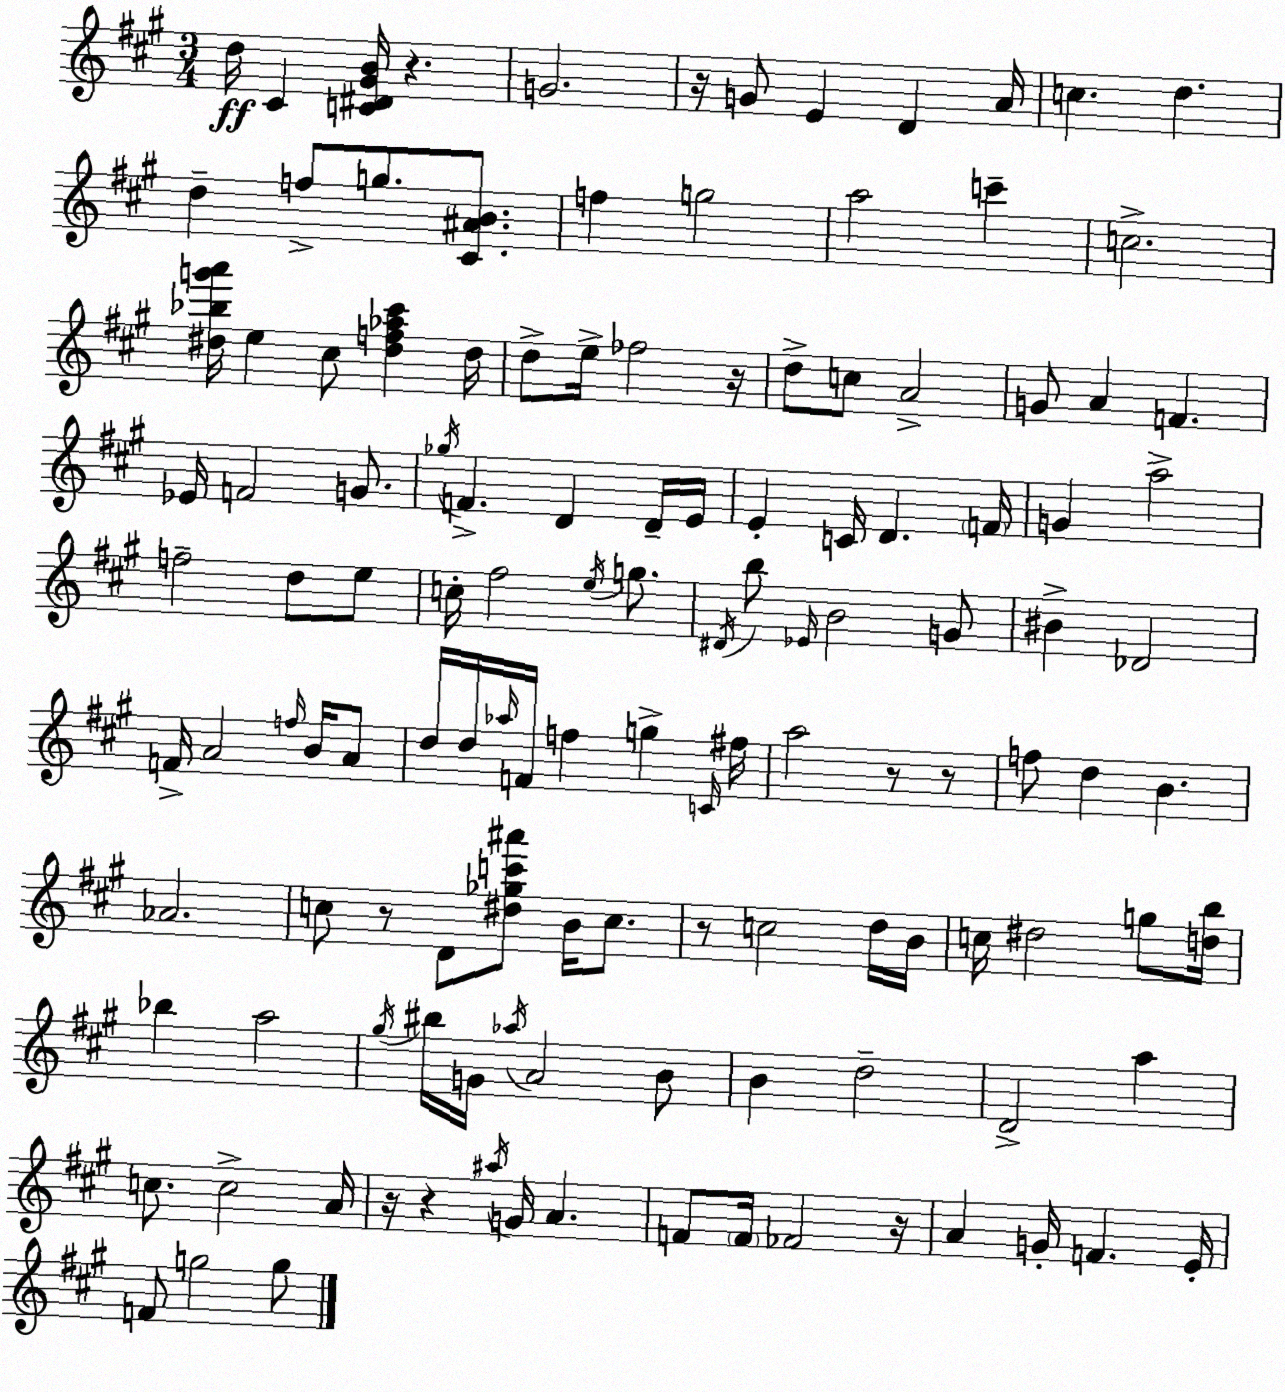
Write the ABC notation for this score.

X:1
T:
M:3/4
L:1/8
K:A
!ff!d/2 C2 [=C^DGB]/2 z3 | =G6 | z/2 =G E2 D2 A/2 | =c3 d3 |
!tenuto!d2 !accent!=f =g3/2 [C^AB]3/2 | =f2 =g4 | a4 !tenuto!=c'2 | !accent!=c6 |
[^d_b=g'a']/2 e2 c [^d=f_ac']2 ^d/2 | !accent!d !accent!e/2 _f4 z/2 | !accent!d =c !accent!A4 | =G A2 =F3 |
_E/2 =F4 =G3/2 | {/_g/2} !accent!=F3 D2 !tenuto!D/2 E/2 | .E2 =C/2 D3 =F/2 | =G2 !accent!a4 |
!tenuto!=f4 d e | .=c/2 f4 {/e/2} =g3/2 | {/^D/2} b {_E/2} B4 =G | !accent!^B2 _D4 |
!accent!=F/2 A4 {=f/2} B/2 A | d/2 d/2 {_a/2} =F/2 =f2 !accent!=g2 {=C/2} ^f/2 | a4 z z | =f d2 B3 |
_A6 | =c z D [^d_g=c'^a'] B/2 =c3/2 | z =c4 d/2 B/2 | =c/2 ^d4 =g [=db]/2 |
_b2 a4 | {/g/2} ^b/2 =G/2 {/_a/2} =A4 =B | B2 !tenuto!d4 | !accent!D4 a2 |
=c3/2 !accent!=c4 A/2 | z/2 z2 {/^a/2} =G/2 =A3 | =F =F/2 _F4 z/2 | A2 .=G/2 =F3 .E/2 |
=F =g4 =g |]